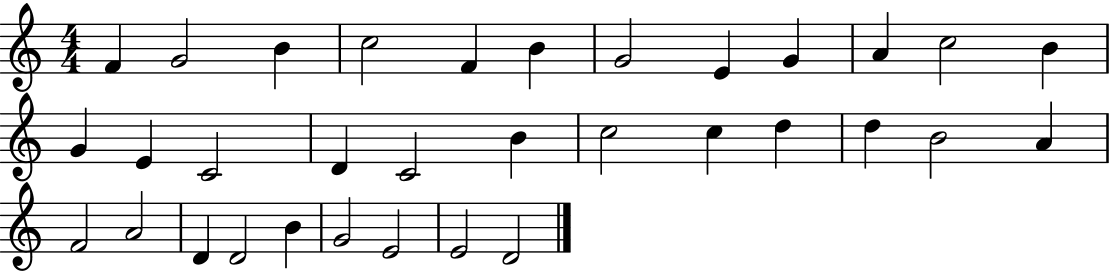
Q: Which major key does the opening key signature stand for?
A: C major